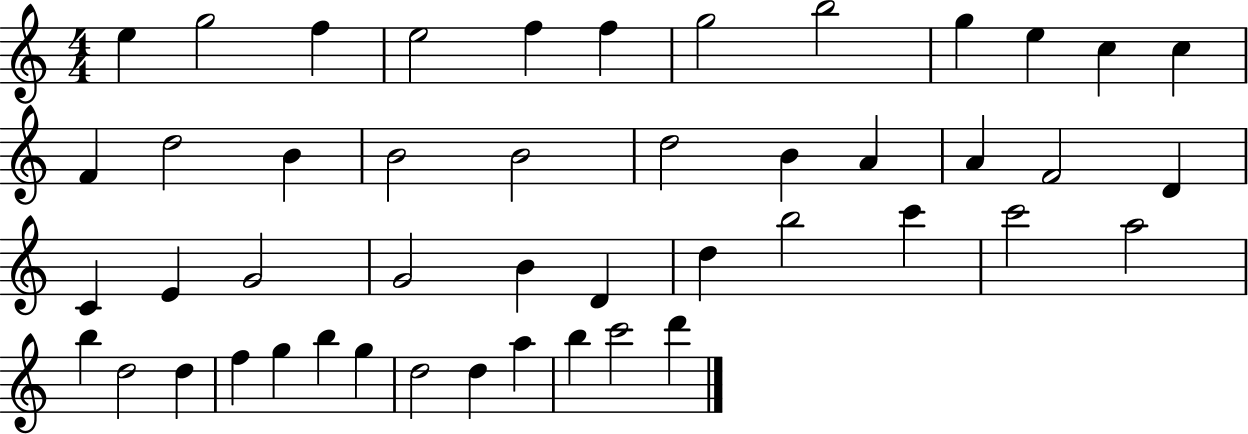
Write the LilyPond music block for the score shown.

{
  \clef treble
  \numericTimeSignature
  \time 4/4
  \key c \major
  e''4 g''2 f''4 | e''2 f''4 f''4 | g''2 b''2 | g''4 e''4 c''4 c''4 | \break f'4 d''2 b'4 | b'2 b'2 | d''2 b'4 a'4 | a'4 f'2 d'4 | \break c'4 e'4 g'2 | g'2 b'4 d'4 | d''4 b''2 c'''4 | c'''2 a''2 | \break b''4 d''2 d''4 | f''4 g''4 b''4 g''4 | d''2 d''4 a''4 | b''4 c'''2 d'''4 | \break \bar "|."
}